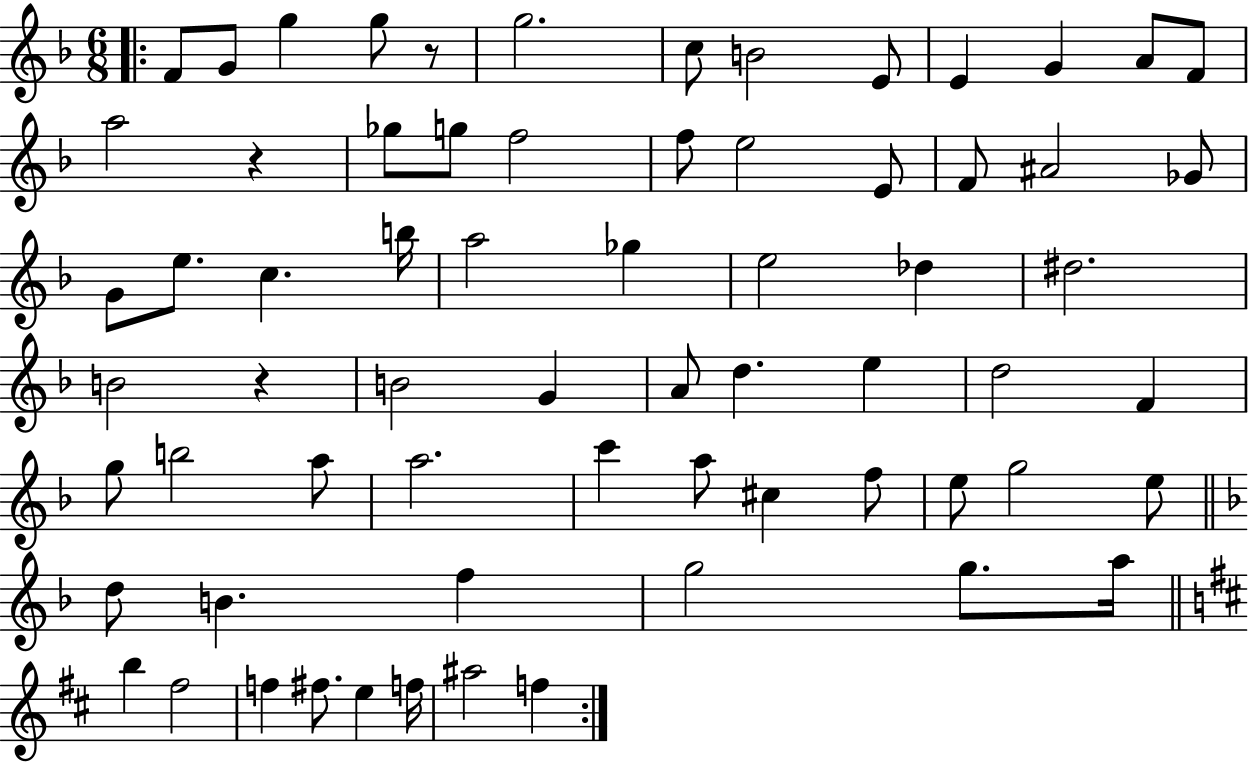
F4/e G4/e G5/q G5/e R/e G5/h. C5/e B4/h E4/e E4/q G4/q A4/e F4/e A5/h R/q Gb5/e G5/e F5/h F5/e E5/h E4/e F4/e A#4/h Gb4/e G4/e E5/e. C5/q. B5/s A5/h Gb5/q E5/h Db5/q D#5/h. B4/h R/q B4/h G4/q A4/e D5/q. E5/q D5/h F4/q G5/e B5/h A5/e A5/h. C6/q A5/e C#5/q F5/e E5/e G5/h E5/e D5/e B4/q. F5/q G5/h G5/e. A5/s B5/q F#5/h F5/q F#5/e. E5/q F5/s A#5/h F5/q